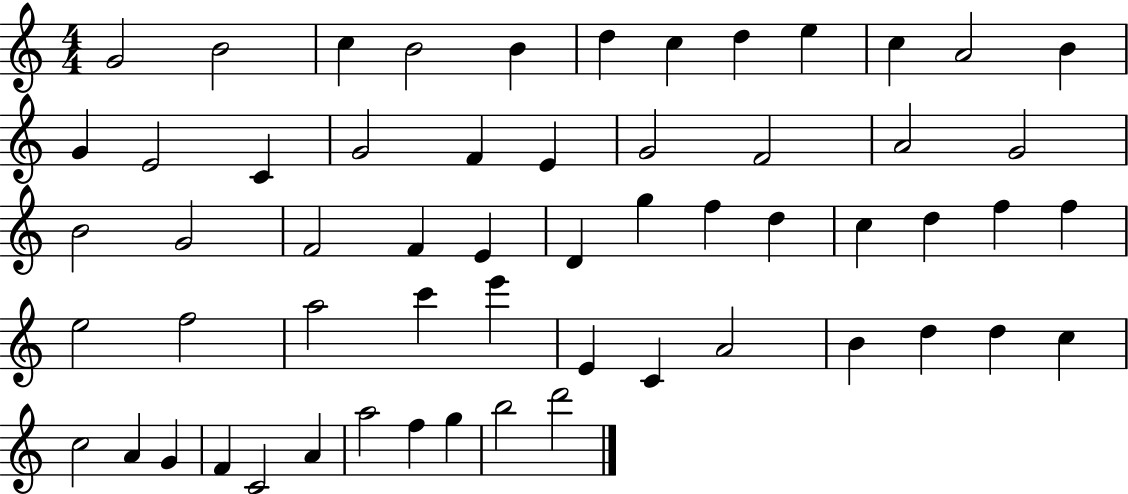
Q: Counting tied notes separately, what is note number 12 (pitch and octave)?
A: B4